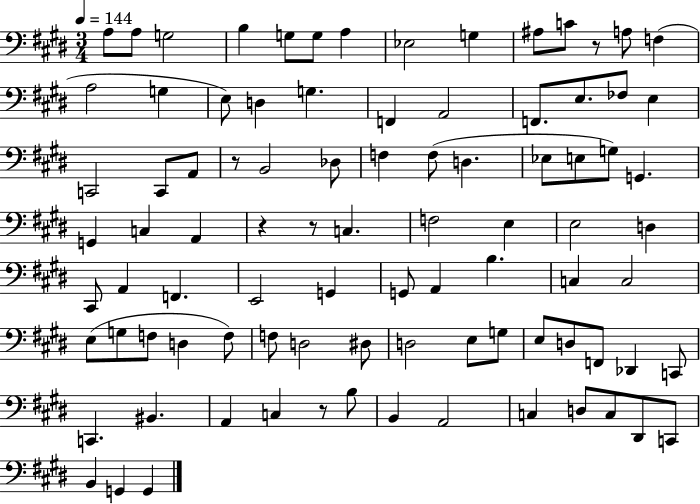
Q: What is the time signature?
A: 3/4